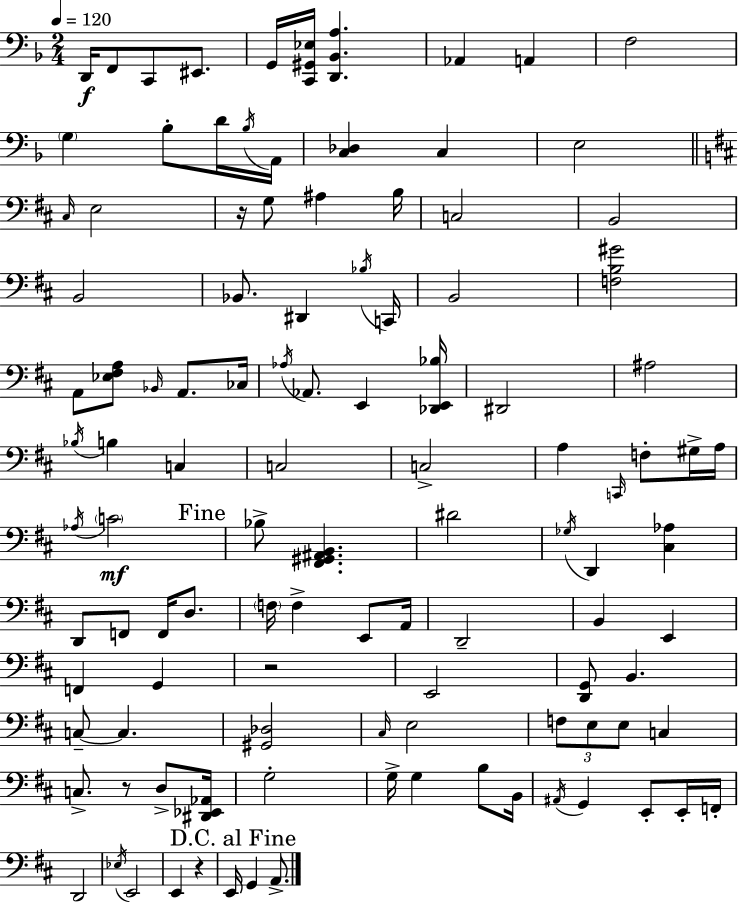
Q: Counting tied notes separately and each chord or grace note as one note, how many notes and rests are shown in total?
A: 110